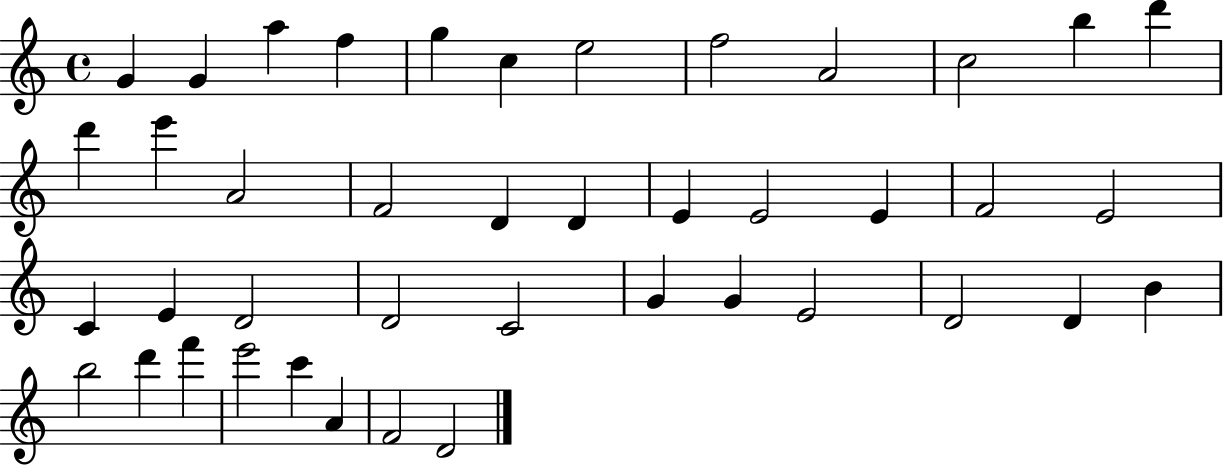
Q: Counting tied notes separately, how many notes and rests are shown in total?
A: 42